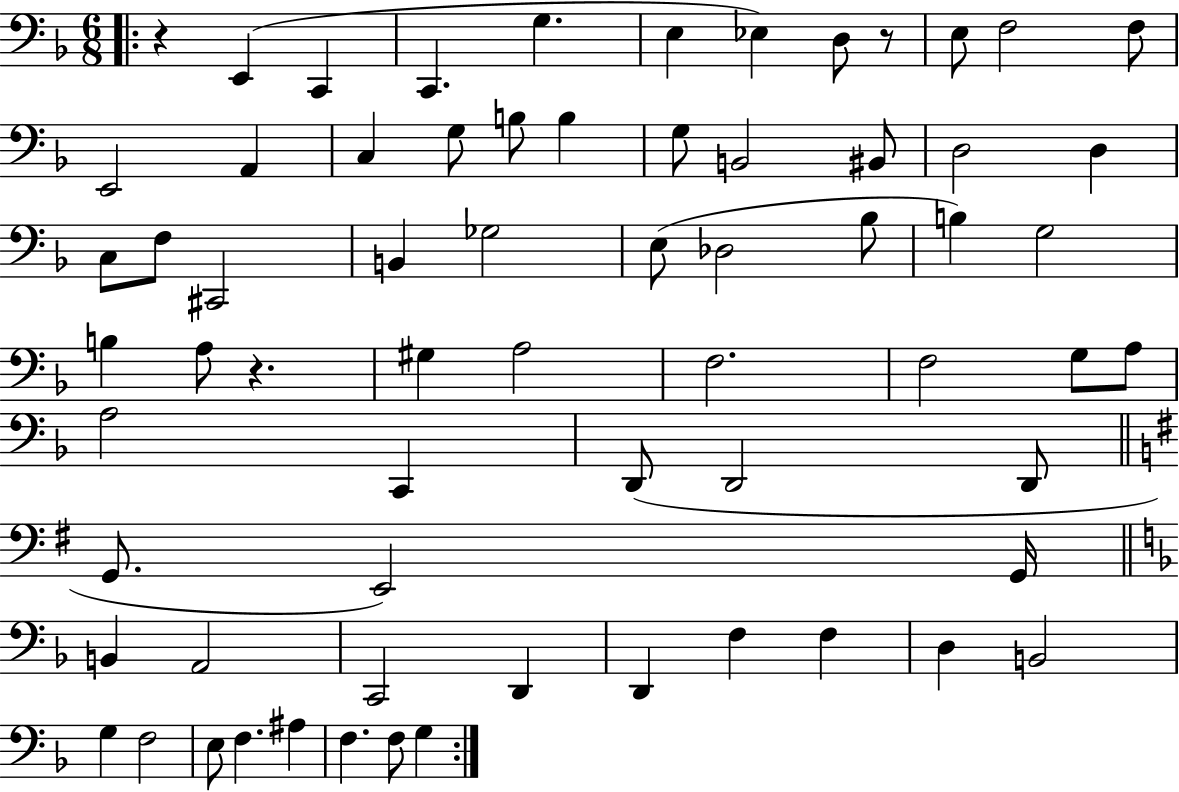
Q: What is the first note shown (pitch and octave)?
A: E2